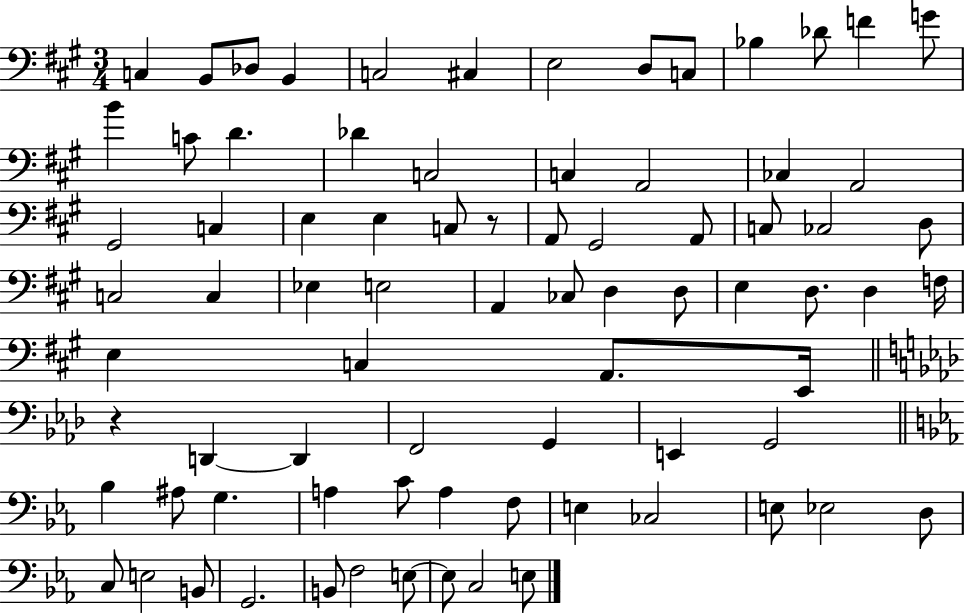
{
  \clef bass
  \numericTimeSignature
  \time 3/4
  \key a \major
  c4 b,8 des8 b,4 | c2 cis4 | e2 d8 c8 | bes4 des'8 f'4 g'8 | \break b'4 c'8 d'4. | des'4 c2 | c4 a,2 | ces4 a,2 | \break gis,2 c4 | e4 e4 c8 r8 | a,8 gis,2 a,8 | c8 ces2 d8 | \break c2 c4 | ees4 e2 | a,4 ces8 d4 d8 | e4 d8. d4 f16 | \break e4 c4 a,8. e,16 | \bar "||" \break \key aes \major r4 d,4~ d,4 | f,2 g,4 | e,4 g,2 | \bar "||" \break \key c \minor bes4 ais8 g4. | a4 c'8 a4 f8 | e4 ces2 | e8 ees2 d8 | \break c8 e2 b,8 | g,2. | b,8 f2 e8~ | e8 c2 e8 | \break \bar "|."
}